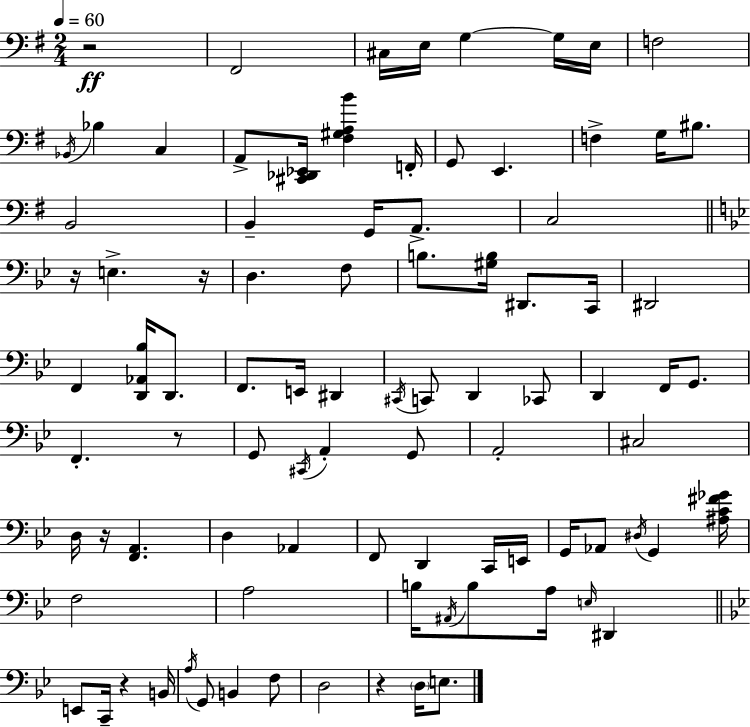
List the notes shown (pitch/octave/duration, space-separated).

R/h F#2/h C#3/s E3/s G3/q G3/s E3/s F3/h {Bb2/s} Bb3/q C3/q A2/e [C#2,Db2,Eb2]/s [F#3,G#3,A3,B4]/q F2/s G2/e E2/q. F3/q G3/s B#3/e. B2/h B2/q G2/s A2/e. C3/h R/s E3/q. R/s D3/q. F3/e B3/e. [G#3,B3]/s D#2/e. C2/s D#2/h F2/q [D2,Ab2,Bb3]/s D2/e. F2/e. E2/s D#2/q {C#2/s} C2/e D2/q Cb2/e D2/q F2/s G2/e. F2/q. R/e G2/e {C#2/s} A2/q G2/e A2/h C#3/h D3/s R/s [F2,A2]/q. D3/q Ab2/q F2/e D2/q C2/s E2/s G2/s Ab2/e {D#3/s} G2/q [A#3,C4,F#4,Gb4]/s F3/h A3/h B3/s {A#2/s} B3/e A3/s {E3/s} D#2/q E2/e C2/s R/q B2/s {A3/s} G2/e B2/q F3/e D3/h R/q D3/s E3/e.